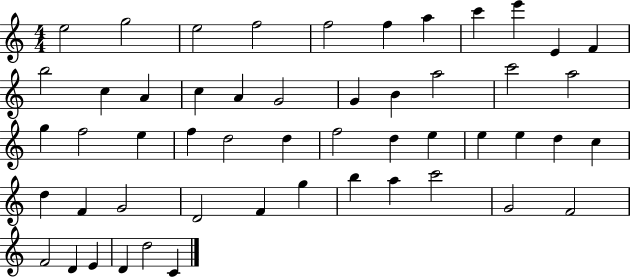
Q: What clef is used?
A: treble